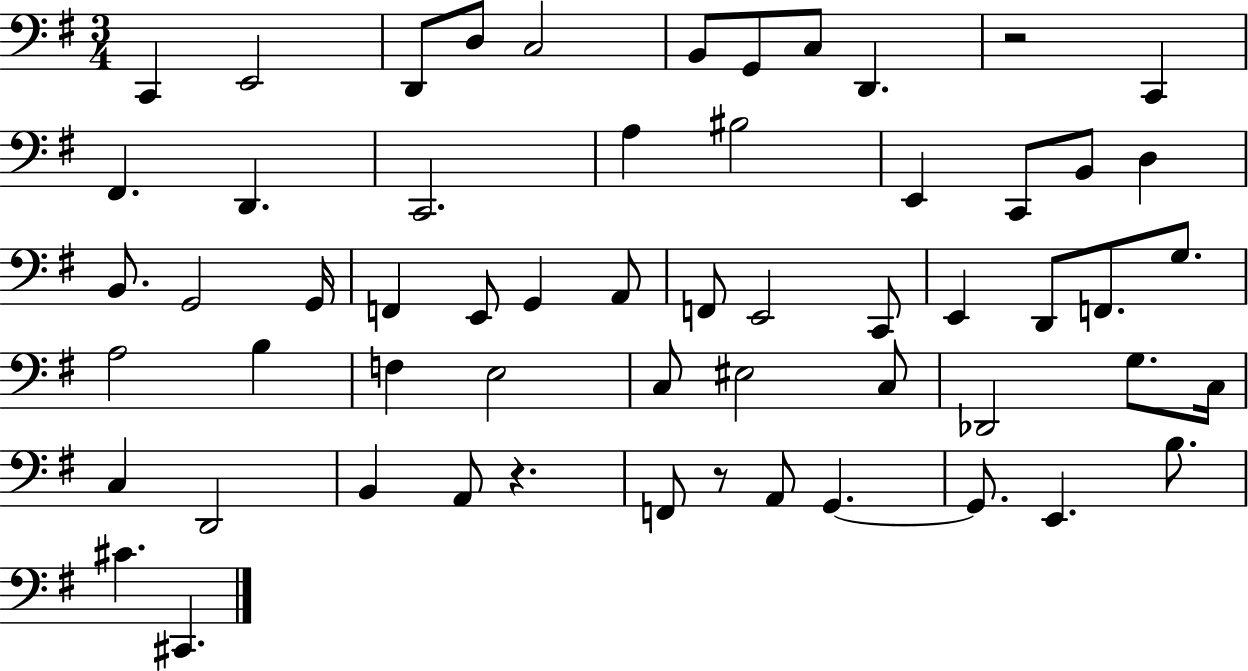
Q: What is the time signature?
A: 3/4